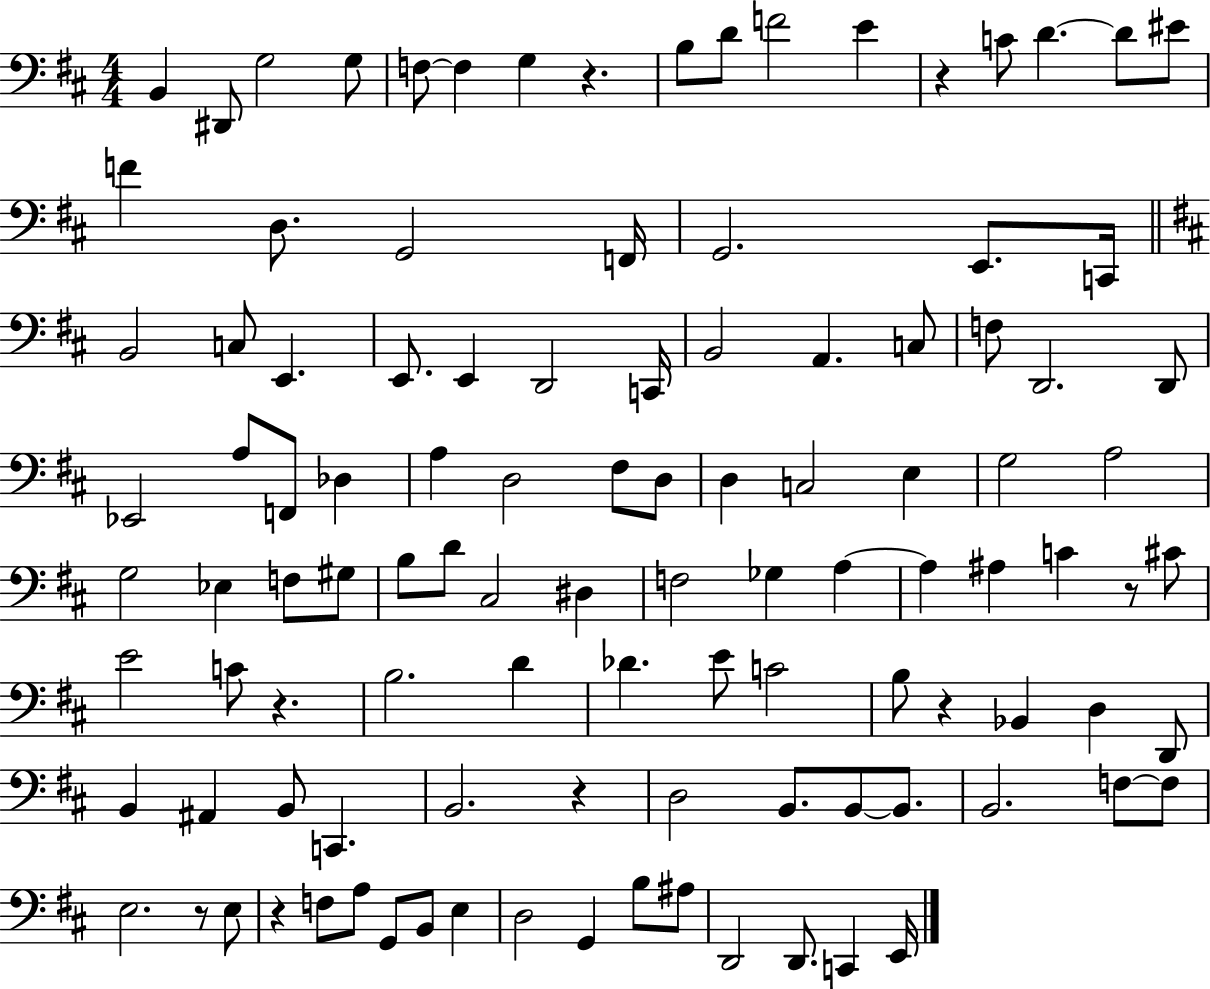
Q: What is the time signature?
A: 4/4